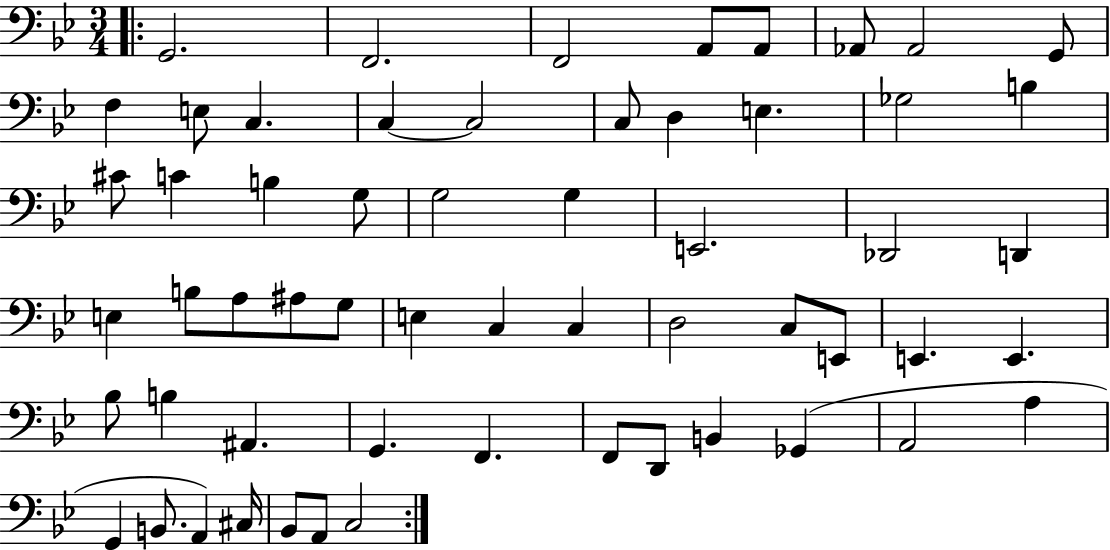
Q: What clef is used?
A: bass